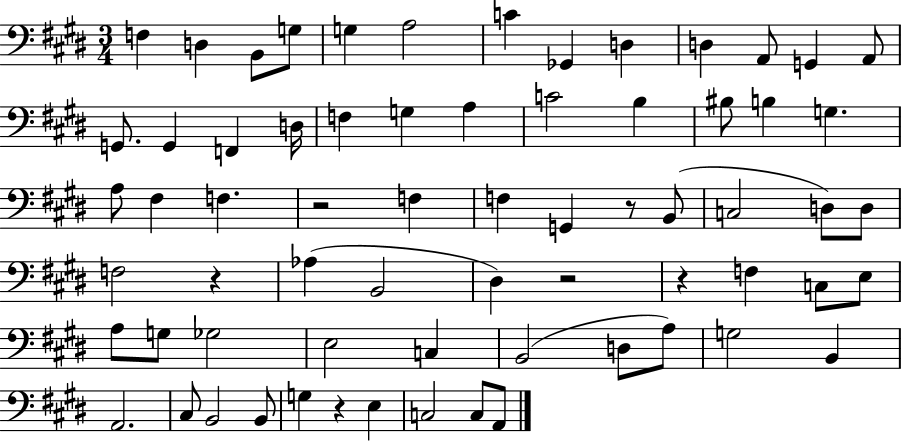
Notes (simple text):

F3/q D3/q B2/e G3/e G3/q A3/h C4/q Gb2/q D3/q D3/q A2/e G2/q A2/e G2/e. G2/q F2/q D3/s F3/q G3/q A3/q C4/h B3/q B#3/e B3/q G3/q. A3/e F#3/q F3/q. R/h F3/q F3/q G2/q R/e B2/e C3/h D3/e D3/e F3/h R/q Ab3/q B2/h D#3/q R/h R/q F3/q C3/e E3/e A3/e G3/e Gb3/h E3/h C3/q B2/h D3/e A3/e G3/h B2/q A2/h. C#3/e B2/h B2/e G3/q R/q E3/q C3/h C3/e A2/e